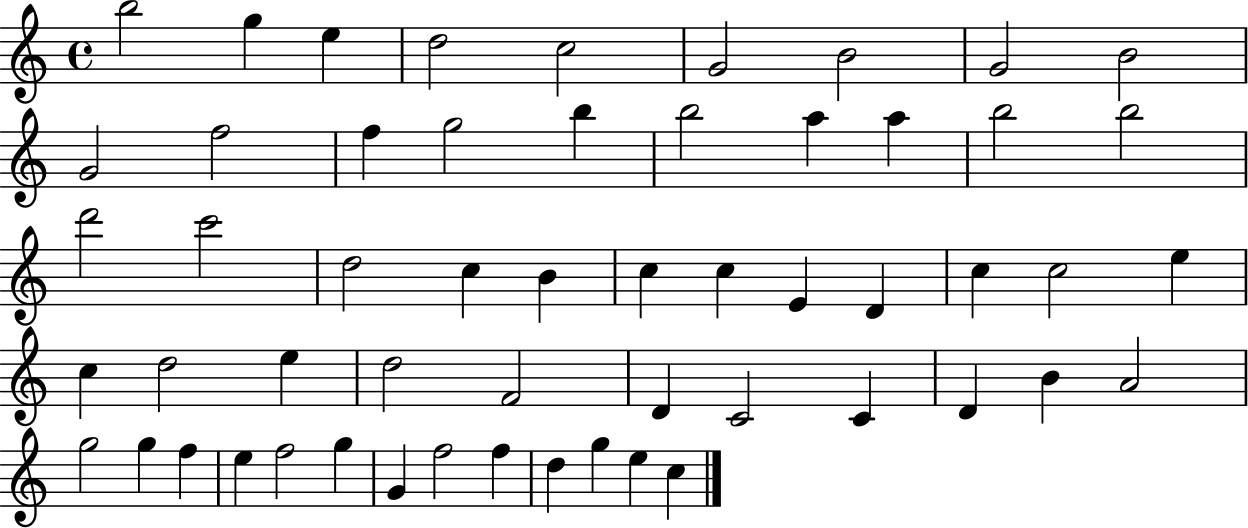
X:1
T:
M:C
L:1/8
K:C
b4 g2 e2 | d4 c4 | G4 B4 | G4 B4 |
G4 f4 | f2 g4 b2 | b4 a2 a2 | b4 b4 |
d'4 c'4 | d4 c2 B2 | c2 c2 E2 D2 | c2 c4 e2 |
c2 d4 e2 | d4 F4 | D2 C4 C2 | D2 B2 A4 |
g4 g2 f2 | e2 f4 g2 | G2 f4 f2 | d2 g2 e2 c2 |]